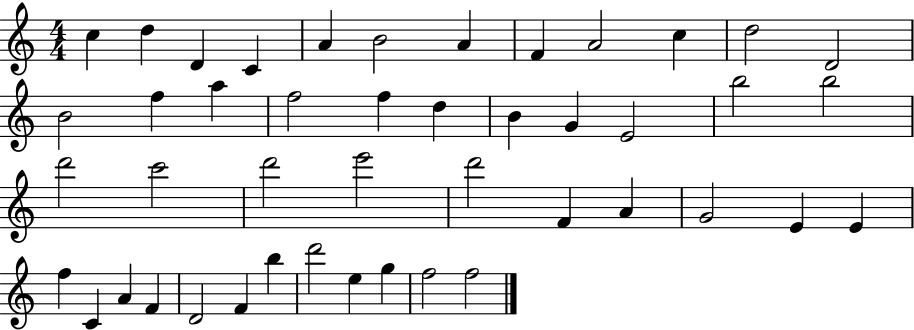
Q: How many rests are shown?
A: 0